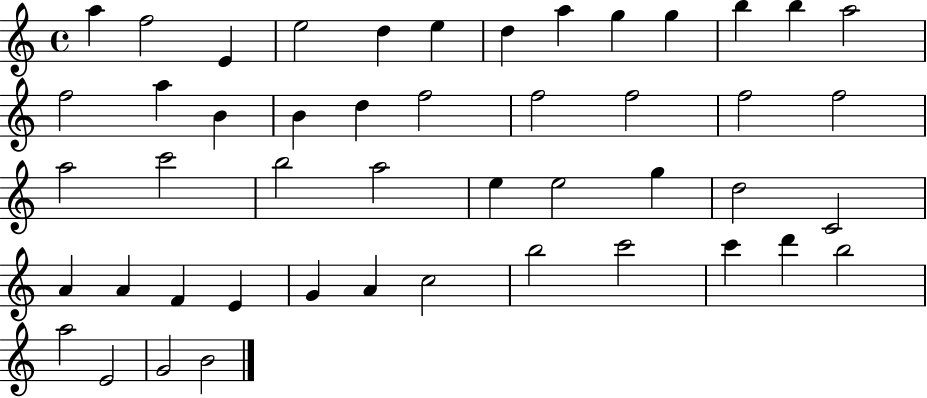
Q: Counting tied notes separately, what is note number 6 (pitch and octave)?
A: E5